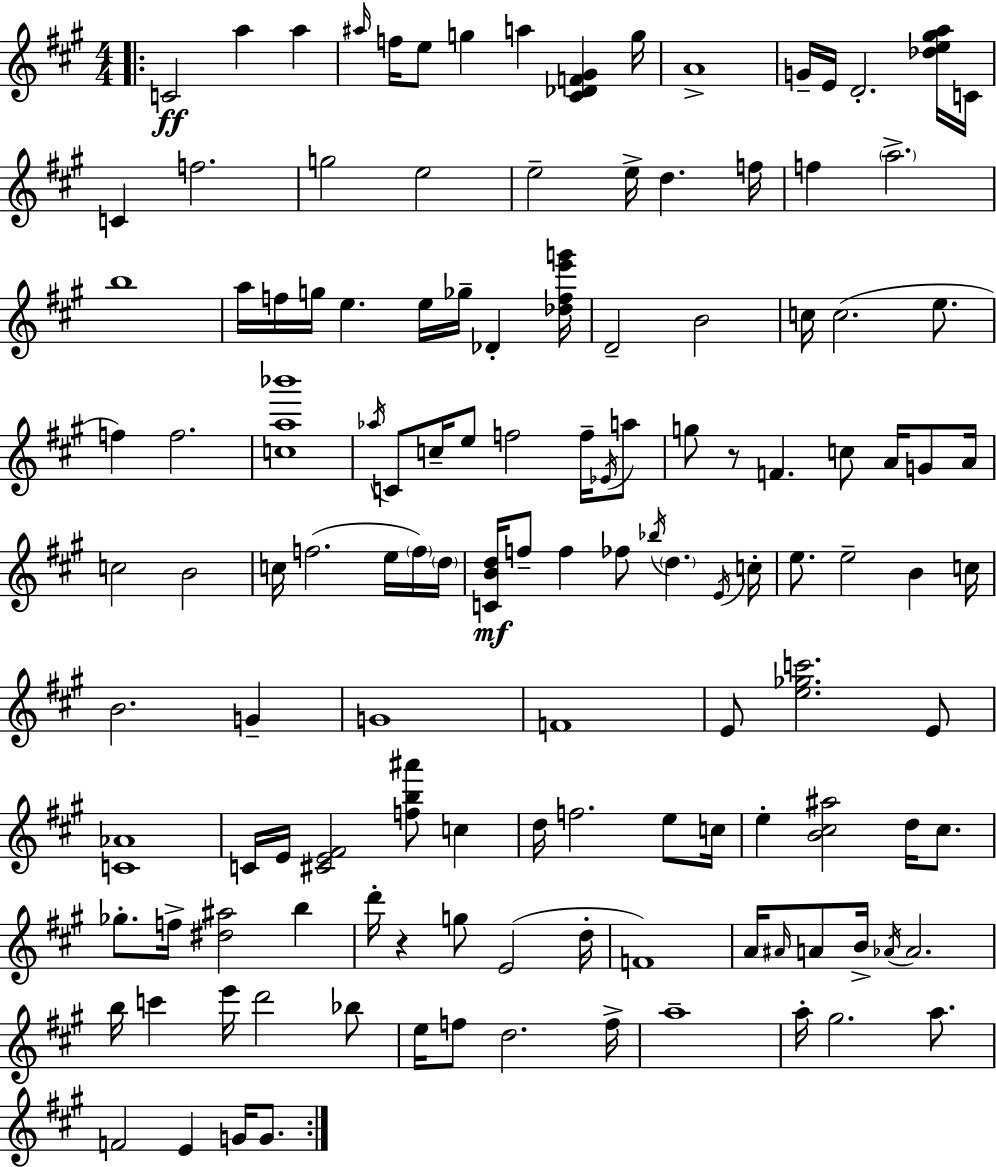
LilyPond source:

{
  \clef treble
  \numericTimeSignature
  \time 4/4
  \key a \major
  \repeat volta 2 { \bar ".|:" c'2\ff a''4 a''4 | \grace { ais''16 } f''16 e''8 g''4 a''4 <cis' des' f' gis'>4 g''16 | a'1-> | g'16-- e'16 d'2.-. <des'' e'' gis'' a''>16 c'16 | \break c'4 f''2. | g''2 e''2 | e''2-- e''16-> d''4. f''16 | f''4 \parenthesize a''2.-> | \break b''1 | a''16 f''16 g''16 e''4. e''16 ges''16-- des'4-. <des'' f'' e''' g'''>16 | d'2-- b'2 | c''16 c''2.( e''8. | \break f''4) f''2. | <c'' a'' bes'''>1 | \acciaccatura { aes''16 } c'8 c''16-- e''8 f''2 f''16-- \acciaccatura { ees'16 } a''8 | g''8 r8 f'4. c''8 a'16 g'8 a'16 | \break c''2 b'2 | c''16 f''2.( e''16 \parenthesize f''16) \parenthesize d''16 | <c' b' d''>16\mf f''8-- f''4 fes''8 \acciaccatura { bes''16 } \parenthesize d''4. \acciaccatura { e'16 } c''16-. | e''8. e''2-- b'4 c''16 | \break b'2. g'4-- | g'1 | f'1 | e'8 <e'' ges'' c'''>2. e'8 | \break <c' aes'>1 | c'16 e'16 <cis' e' fis'>2 <f'' b'' ais'''>8 c''4 | d''16 f''2. e''8 c''16 | e''4-. <b' cis'' ais''>2 d''16 cis''8. | \break ges''8.-. f''16-> <dis'' ais''>2 b''4 | d'''16-. r4 g''8 e'2( d''16-. | f'1) | a'16 \grace { ais'16 } a'8 b'16-> \acciaccatura { aes'16 } aes'2. | \break b''16 c'''4 e'''16 d'''2 bes''8 | e''16 f''8 d''2. f''16-> | a''1-- | a''16-. gis''2. a''8. | \break f'2 e'4 g'16 g'8. | }
}